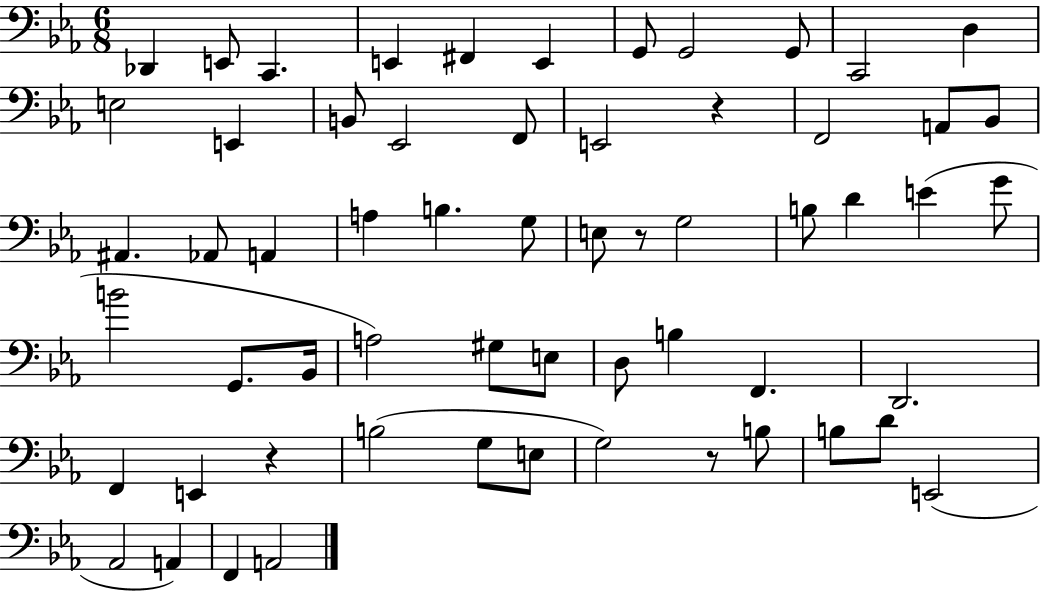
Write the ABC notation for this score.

X:1
T:
M:6/8
L:1/8
K:Eb clef=bass
_D,,2 =E,, C,,3 | =E,,2 ^F,,2 =E,,2 | G,, G,,4 G,, | C,,4 D,2 |
=E,4 =E,,2 | =B,, E,,4 F,, | =E,,4 z2 | F,,4 =A,, B,, |
^A,,3 _A,, =A,,2 | =A,2 =B,3 G, | =E, z G,4 | =B, D2 (=E2 G |
=B4 G,,3/2 _B,,/2 | =A,4) ^G, =E, | D, =B,2 F,,3 | D,,6 |
F,,2 =E,,2 z2 | (=B,4 G, =E, | G,4) z =B, | =B, D (=E,,4 |
A,,4 =A,,2) | F,,2 =A,,4 |]